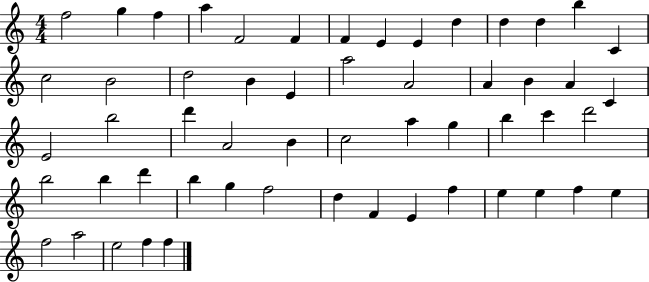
F5/h G5/q F5/q A5/q F4/h F4/q F4/q E4/q E4/q D5/q D5/q D5/q B5/q C4/q C5/h B4/h D5/h B4/q E4/q A5/h A4/h A4/q B4/q A4/q C4/q E4/h B5/h D6/q A4/h B4/q C5/h A5/q G5/q B5/q C6/q D6/h B5/h B5/q D6/q B5/q G5/q F5/h D5/q F4/q E4/q F5/q E5/q E5/q F5/q E5/q F5/h A5/h E5/h F5/q F5/q